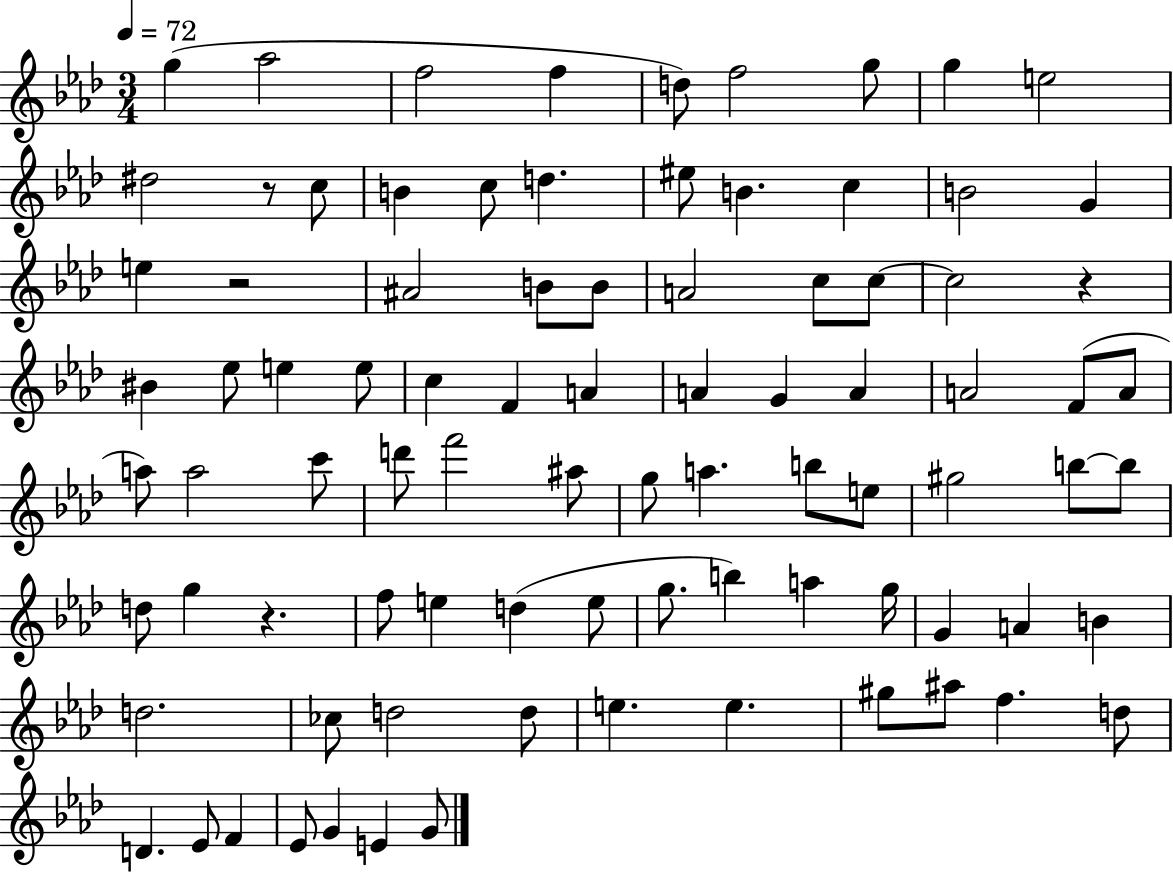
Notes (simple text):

G5/q Ab5/h F5/h F5/q D5/e F5/h G5/e G5/q E5/h D#5/h R/e C5/e B4/q C5/e D5/q. E#5/e B4/q. C5/q B4/h G4/q E5/q R/h A#4/h B4/e B4/e A4/h C5/e C5/e C5/h R/q B#4/q Eb5/e E5/q E5/e C5/q F4/q A4/q A4/q G4/q A4/q A4/h F4/e A4/e A5/e A5/h C6/e D6/e F6/h A#5/e G5/e A5/q. B5/e E5/e G#5/h B5/e B5/e D5/e G5/q R/q. F5/e E5/q D5/q E5/e G5/e. B5/q A5/q G5/s G4/q A4/q B4/q D5/h. Cb5/e D5/h D5/e E5/q. E5/q. G#5/e A#5/e F5/q. D5/e D4/q. Eb4/e F4/q Eb4/e G4/q E4/q G4/e